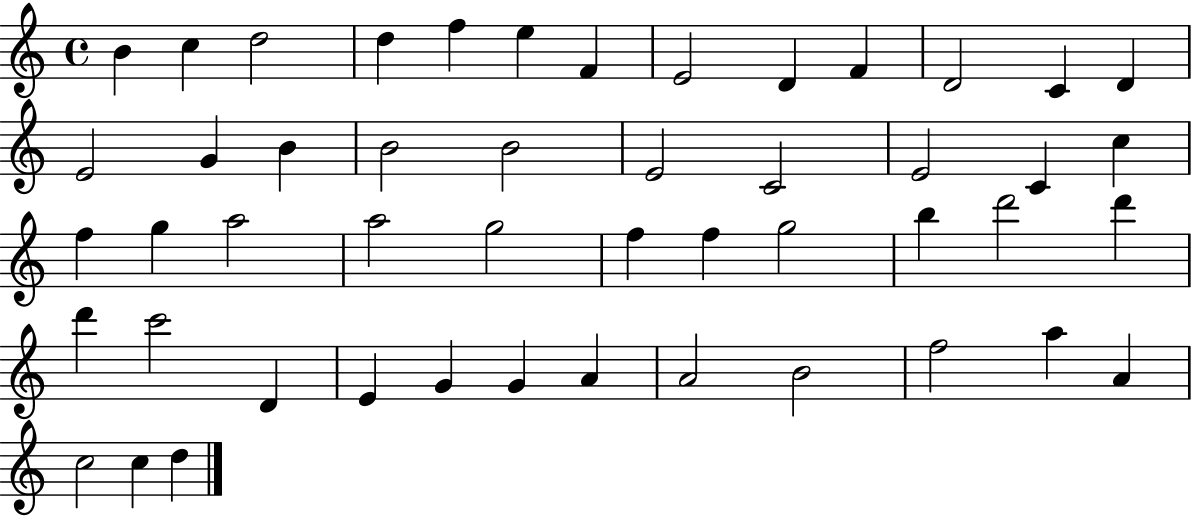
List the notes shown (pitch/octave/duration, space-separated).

B4/q C5/q D5/h D5/q F5/q E5/q F4/q E4/h D4/q F4/q D4/h C4/q D4/q E4/h G4/q B4/q B4/h B4/h E4/h C4/h E4/h C4/q C5/q F5/q G5/q A5/h A5/h G5/h F5/q F5/q G5/h B5/q D6/h D6/q D6/q C6/h D4/q E4/q G4/q G4/q A4/q A4/h B4/h F5/h A5/q A4/q C5/h C5/q D5/q